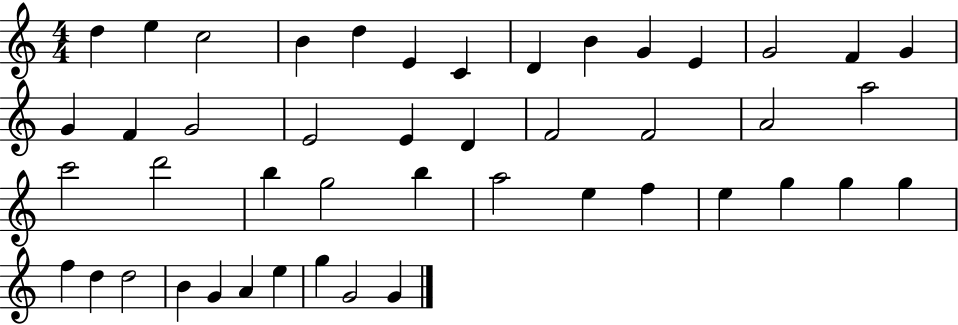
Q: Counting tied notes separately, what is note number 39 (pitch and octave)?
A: D5